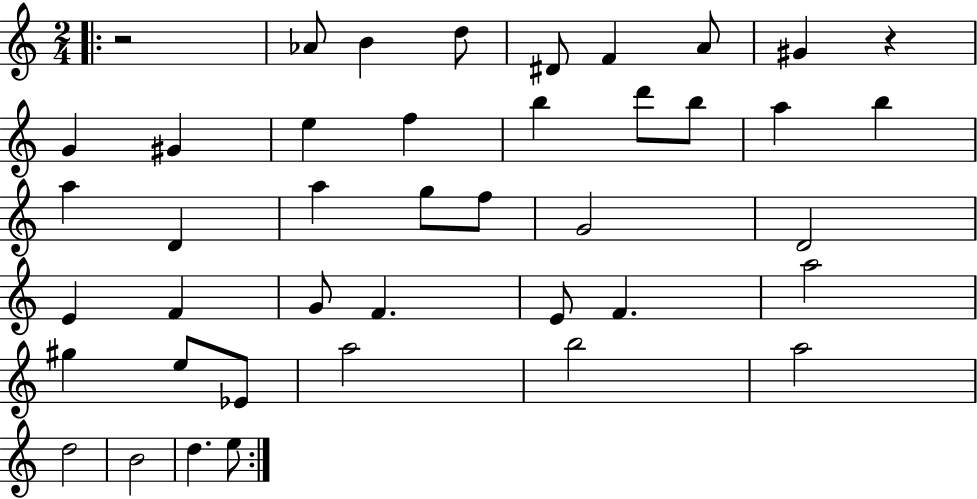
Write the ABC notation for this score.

X:1
T:
M:2/4
L:1/8
K:C
|: z4 | _A B2 d | ^D F2 A | ^G2 z2 |
G2 ^G2 | e2 f2 | b2 d' b | a2 b2 |
a2 D2 | a2 g f | G4 | D4 |
E2 F2 | G F3 | E F3 | a4 |
^g2 e _E | a4 | b4 | a4 |
d4 | B4 | d3 e :|